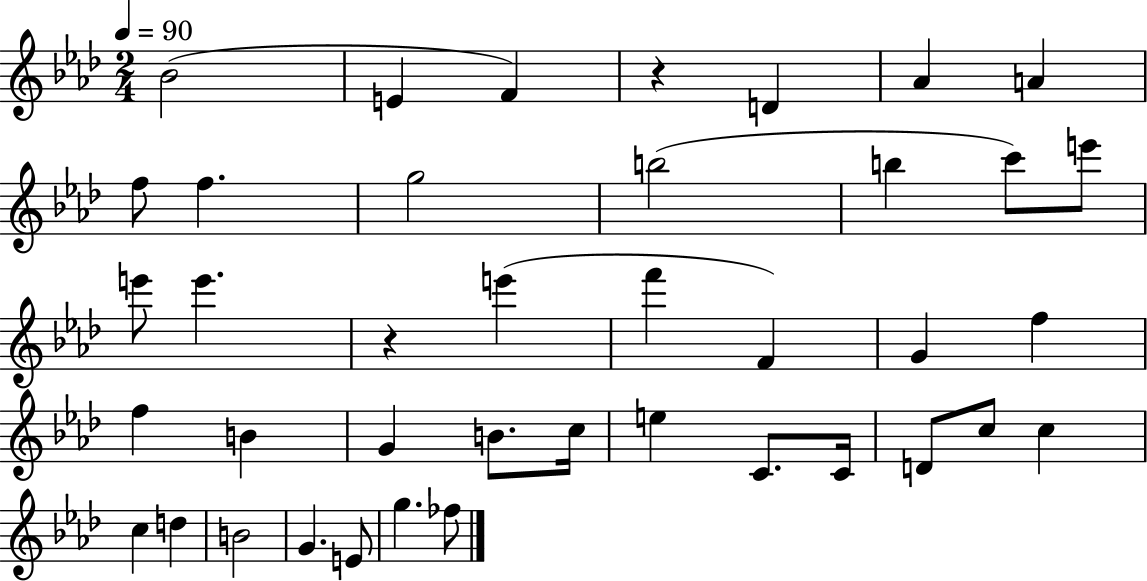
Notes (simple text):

Bb4/h E4/q F4/q R/q D4/q Ab4/q A4/q F5/e F5/q. G5/h B5/h B5/q C6/e E6/e E6/e E6/q. R/q E6/q F6/q F4/q G4/q F5/q F5/q B4/q G4/q B4/e. C5/s E5/q C4/e. C4/s D4/e C5/e C5/q C5/q D5/q B4/h G4/q. E4/e G5/q. Fb5/e